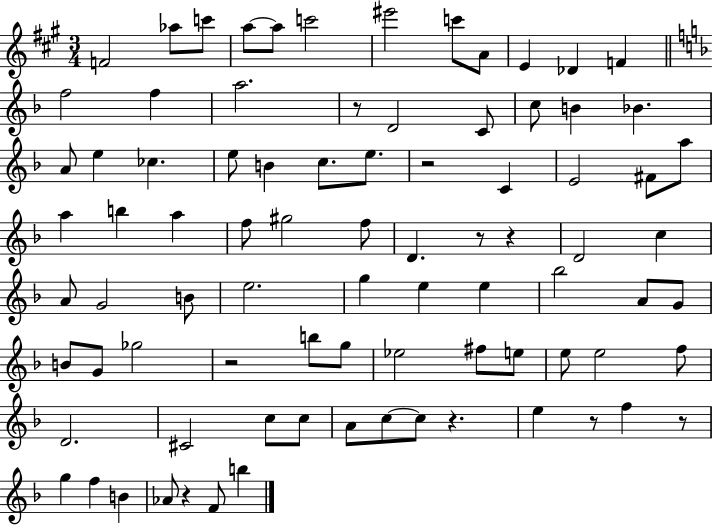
F4/h Ab5/e C6/e A5/e A5/e C6/h E#6/h C6/e A4/e E4/q Db4/q F4/q F5/h F5/q A5/h. R/e D4/h C4/e C5/e B4/q Bb4/q. A4/e E5/q Cb5/q. E5/e B4/q C5/e. E5/e. R/h C4/q E4/h F#4/e A5/e A5/q B5/q A5/q F5/e G#5/h F5/e D4/q. R/e R/q D4/h C5/q A4/e G4/h B4/e E5/h. G5/q E5/q E5/q Bb5/h A4/e G4/e B4/e G4/e Gb5/h R/h B5/e G5/e Eb5/h F#5/e E5/e E5/e E5/h F5/e D4/h. C#4/h C5/e C5/e A4/e C5/e C5/e R/q. E5/q R/e F5/q R/e G5/q F5/q B4/q Ab4/e R/q F4/e B5/q